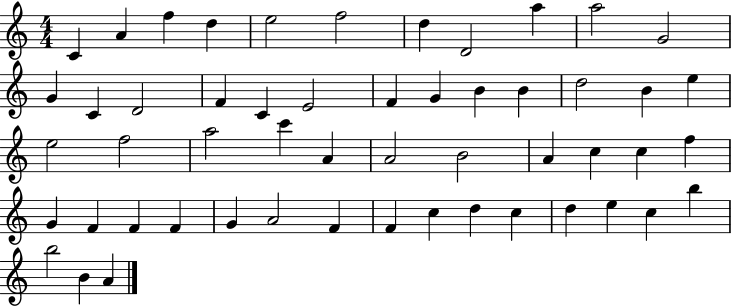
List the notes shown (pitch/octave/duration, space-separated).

C4/q A4/q F5/q D5/q E5/h F5/h D5/q D4/h A5/q A5/h G4/h G4/q C4/q D4/h F4/q C4/q E4/h F4/q G4/q B4/q B4/q D5/h B4/q E5/q E5/h F5/h A5/h C6/q A4/q A4/h B4/h A4/q C5/q C5/q F5/q G4/q F4/q F4/q F4/q G4/q A4/h F4/q F4/q C5/q D5/q C5/q D5/q E5/q C5/q B5/q B5/h B4/q A4/q